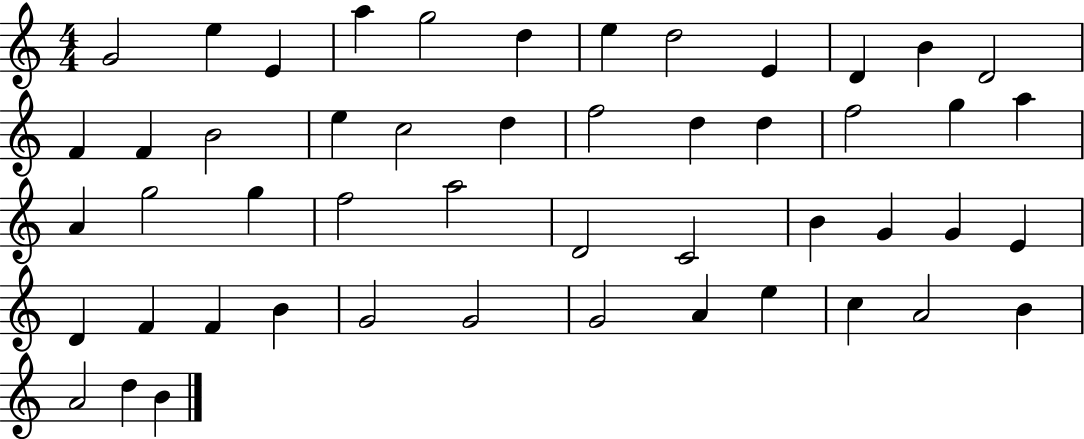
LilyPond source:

{
  \clef treble
  \numericTimeSignature
  \time 4/4
  \key c \major
  g'2 e''4 e'4 | a''4 g''2 d''4 | e''4 d''2 e'4 | d'4 b'4 d'2 | \break f'4 f'4 b'2 | e''4 c''2 d''4 | f''2 d''4 d''4 | f''2 g''4 a''4 | \break a'4 g''2 g''4 | f''2 a''2 | d'2 c'2 | b'4 g'4 g'4 e'4 | \break d'4 f'4 f'4 b'4 | g'2 g'2 | g'2 a'4 e''4 | c''4 a'2 b'4 | \break a'2 d''4 b'4 | \bar "|."
}